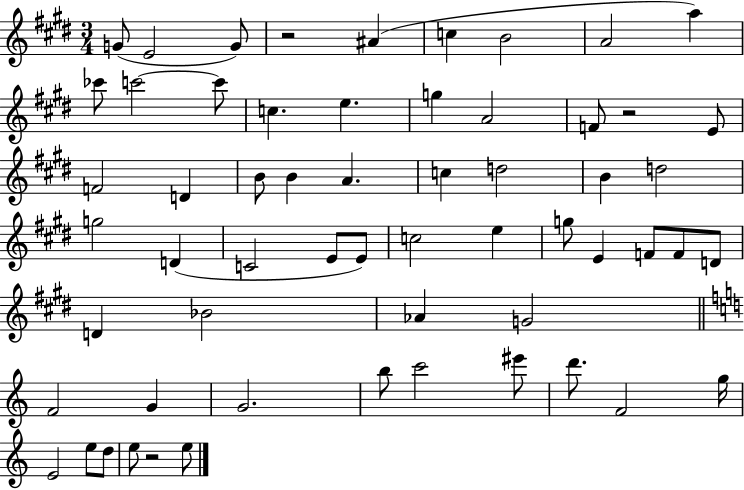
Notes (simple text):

G4/e E4/h G4/e R/h A#4/q C5/q B4/h A4/h A5/q Cb6/e C6/h C6/e C5/q. E5/q. G5/q A4/h F4/e R/h E4/e F4/h D4/q B4/e B4/q A4/q. C5/q D5/h B4/q D5/h G5/h D4/q C4/h E4/e E4/e C5/h E5/q G5/e E4/q F4/e F4/e D4/e D4/q Bb4/h Ab4/q G4/h F4/h G4/q G4/h. B5/e C6/h E#6/e D6/e. F4/h G5/s E4/h E5/e D5/e E5/e R/h E5/e